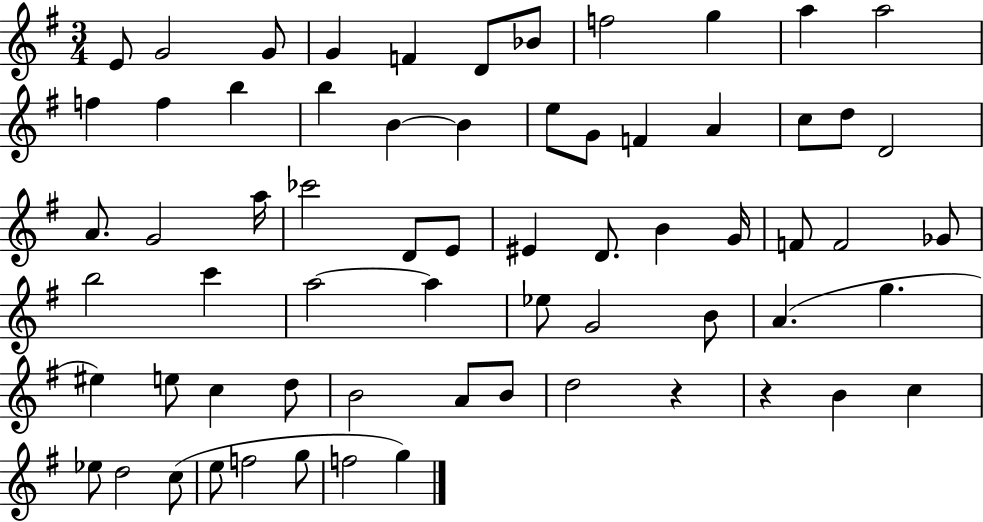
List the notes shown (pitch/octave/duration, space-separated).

E4/e G4/h G4/e G4/q F4/q D4/e Bb4/e F5/h G5/q A5/q A5/h F5/q F5/q B5/q B5/q B4/q B4/q E5/e G4/e F4/q A4/q C5/e D5/e D4/h A4/e. G4/h A5/s Cb6/h D4/e E4/e E#4/q D4/e. B4/q G4/s F4/e F4/h Gb4/e B5/h C6/q A5/h A5/q Eb5/e G4/h B4/e A4/q. G5/q. E#5/q E5/e C5/q D5/e B4/h A4/e B4/e D5/h R/q R/q B4/q C5/q Eb5/e D5/h C5/e E5/e F5/h G5/e F5/h G5/q